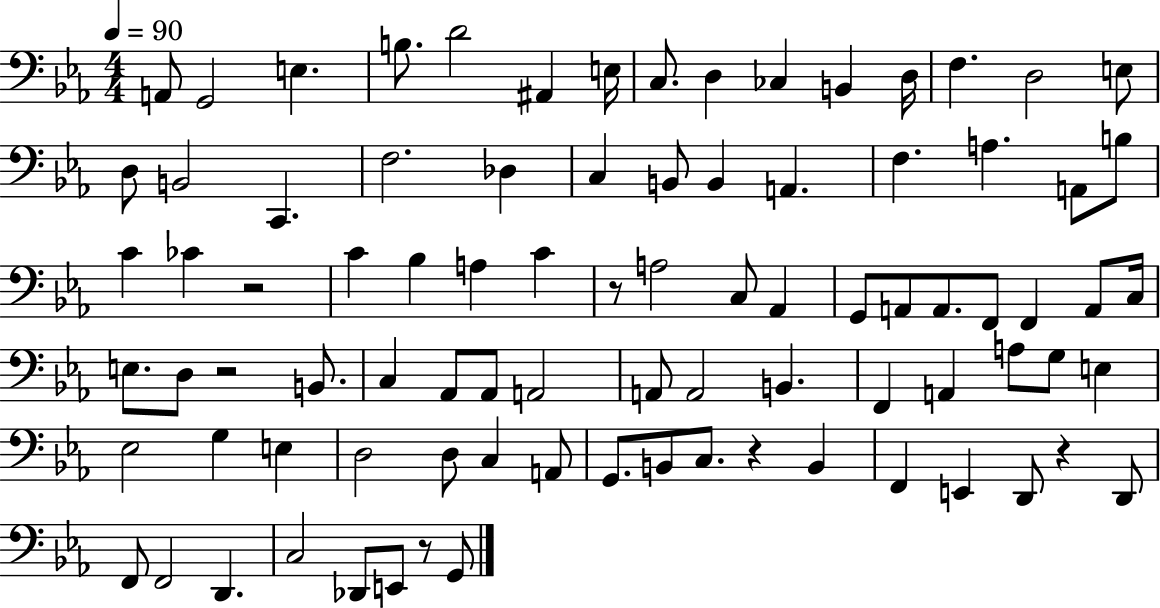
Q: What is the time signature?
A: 4/4